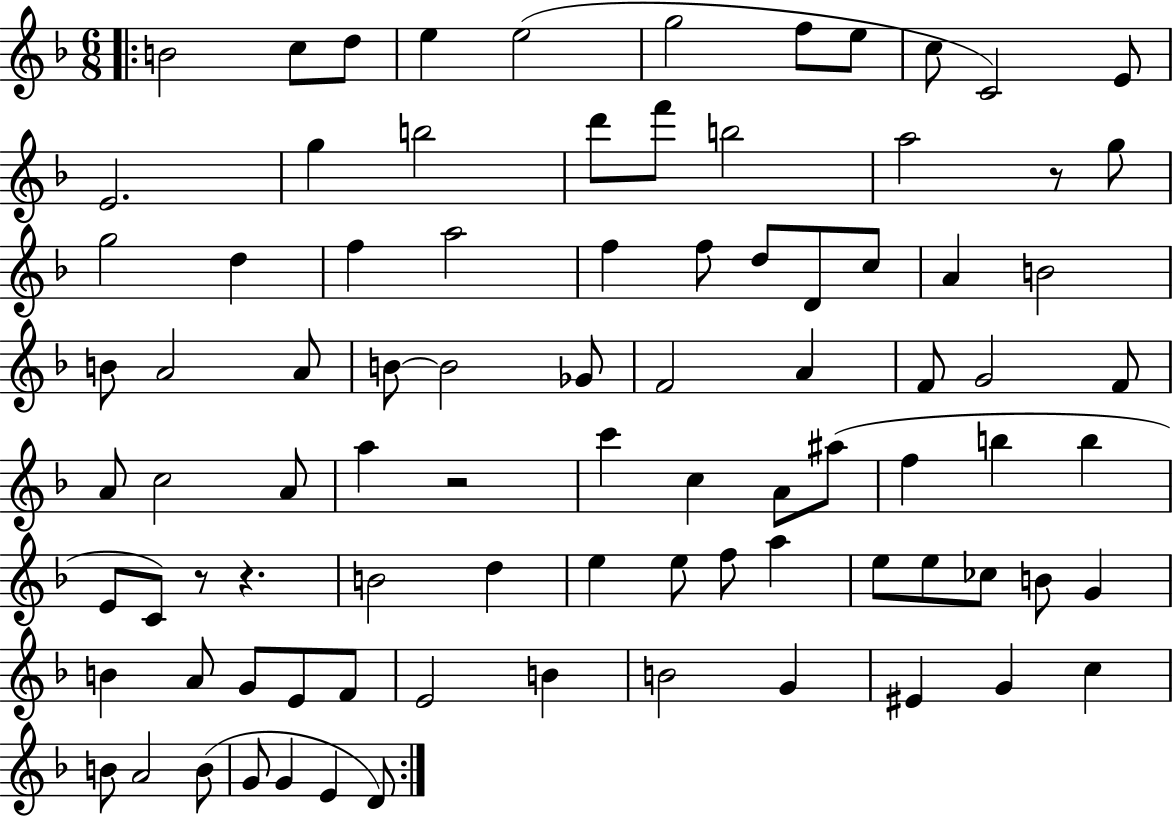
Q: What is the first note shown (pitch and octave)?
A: B4